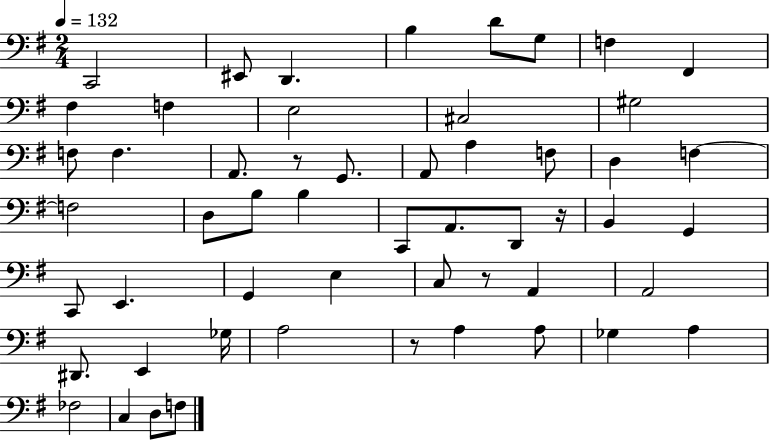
X:1
T:
M:2/4
L:1/8
Q:1/4=132
K:G clef=bass
C,,4 | ^E,, D,,3 | B,2 D G, | =F,2 ^F,,2 |
F,2 =F,2 | E,4 | ^C,4 | ^G,4 |
=F, =F,3 | A,,3/2 z G,,3/2 | A,, A,2 =F, | D,2 =F,2- |
=F,4 | D, B, B,2 | C,, A,,3/2 D,, z/2 | B,,2 G,,2 |
C,, E,,3 | G,,2 E,2 | C, z A,,2 | A,,4 |
^D,,3/2 E,,2 _G,/2 | A,4 | z A,2 A, | _G,2 A,2 |
_F,4 | C,2 D, =F, |]